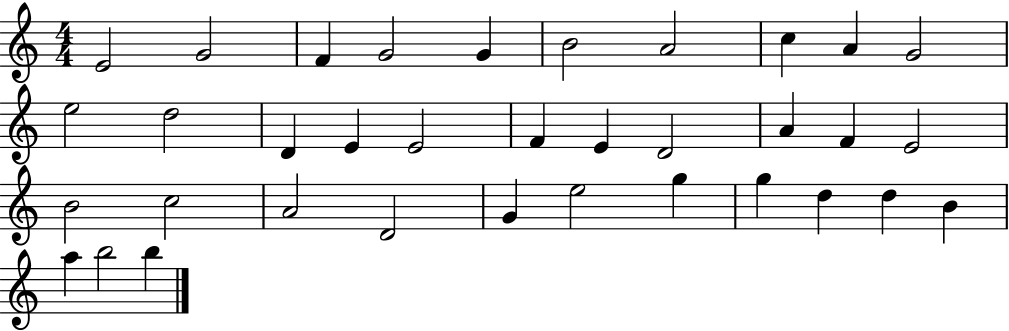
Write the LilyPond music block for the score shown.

{
  \clef treble
  \numericTimeSignature
  \time 4/4
  \key c \major
  e'2 g'2 | f'4 g'2 g'4 | b'2 a'2 | c''4 a'4 g'2 | \break e''2 d''2 | d'4 e'4 e'2 | f'4 e'4 d'2 | a'4 f'4 e'2 | \break b'2 c''2 | a'2 d'2 | g'4 e''2 g''4 | g''4 d''4 d''4 b'4 | \break a''4 b''2 b''4 | \bar "|."
}